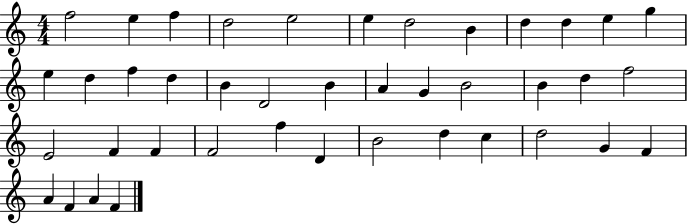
X:1
T:
M:4/4
L:1/8
K:C
f4 e2 f2 | d4 e4 | e2 d4 B2 | d2 d2 e2 g2 |
e2 d2 f2 d2 | B2 D4 B2 | A2 G2 B4 | B2 d2 f4 |
E4 F2 F2 | F4 f2 D2 | B4 d2 c2 | d4 G2 F2 |
A2 F2 A2 F2 |]